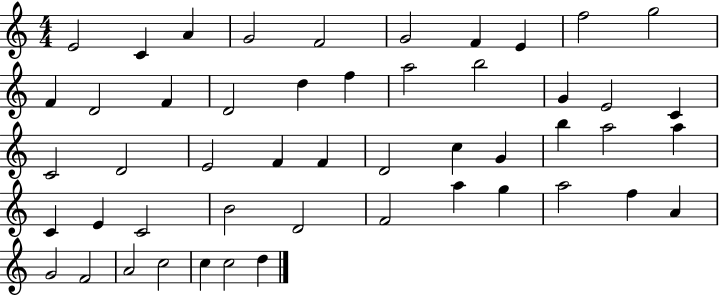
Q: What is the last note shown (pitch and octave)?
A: D5